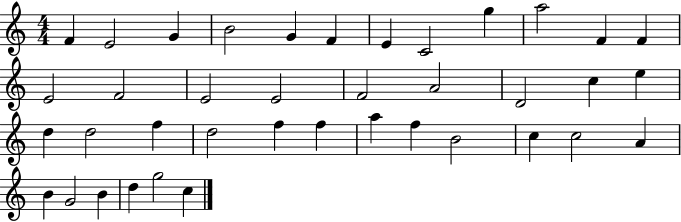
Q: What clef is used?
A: treble